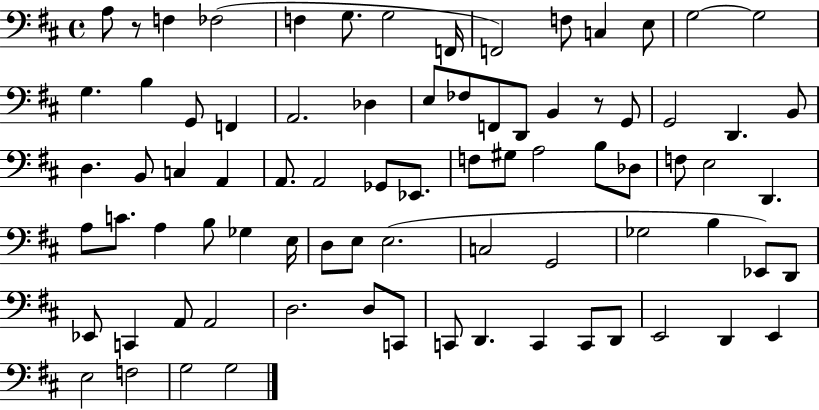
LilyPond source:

{
  \clef bass
  \time 4/4
  \defaultTimeSignature
  \key d \major
  a8 r8 f4 fes2( | f4 g8. g2 f,16 | f,2) f8 c4 e8 | g2~ g2 | \break g4. b4 g,8 f,4 | a,2. des4 | e8 fes8 f,8 d,8 b,4 r8 g,8 | g,2 d,4. b,8 | \break d4. b,8 c4 a,4 | a,8. a,2 ges,8 ees,8. | f8 gis8 a2 b8 des8 | f8 e2 d,4. | \break a8 c'8. a4 b8 ges4 e16 | d8 e8 e2.( | c2 g,2 | ges2 b4 ees,8) d,8 | \break ees,8 c,4 a,8 a,2 | d2. d8 c,8 | c,8 d,4. c,4 c,8 d,8 | e,2 d,4 e,4 | \break e2 f2 | g2 g2 | \bar "|."
}